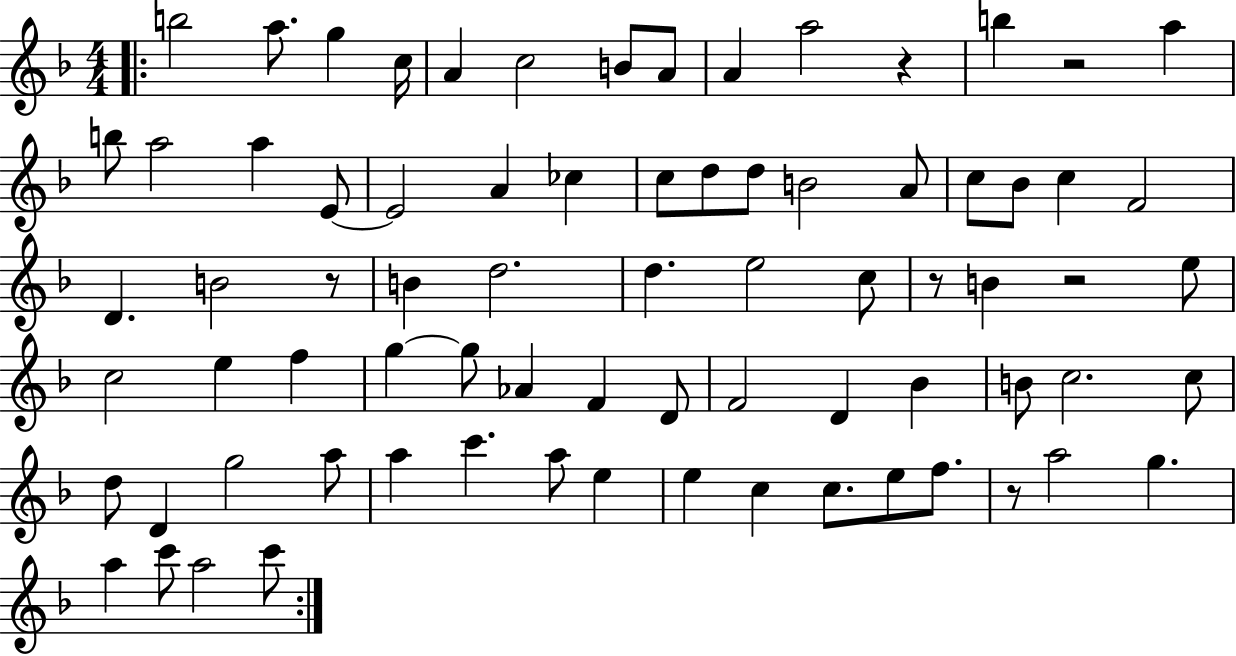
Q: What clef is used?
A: treble